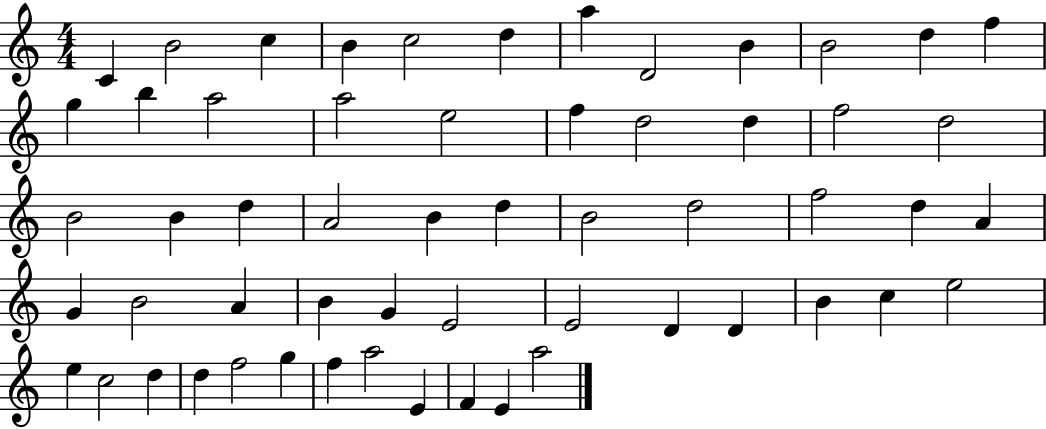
{
  \clef treble
  \numericTimeSignature
  \time 4/4
  \key c \major
  c'4 b'2 c''4 | b'4 c''2 d''4 | a''4 d'2 b'4 | b'2 d''4 f''4 | \break g''4 b''4 a''2 | a''2 e''2 | f''4 d''2 d''4 | f''2 d''2 | \break b'2 b'4 d''4 | a'2 b'4 d''4 | b'2 d''2 | f''2 d''4 a'4 | \break g'4 b'2 a'4 | b'4 g'4 e'2 | e'2 d'4 d'4 | b'4 c''4 e''2 | \break e''4 c''2 d''4 | d''4 f''2 g''4 | f''4 a''2 e'4 | f'4 e'4 a''2 | \break \bar "|."
}